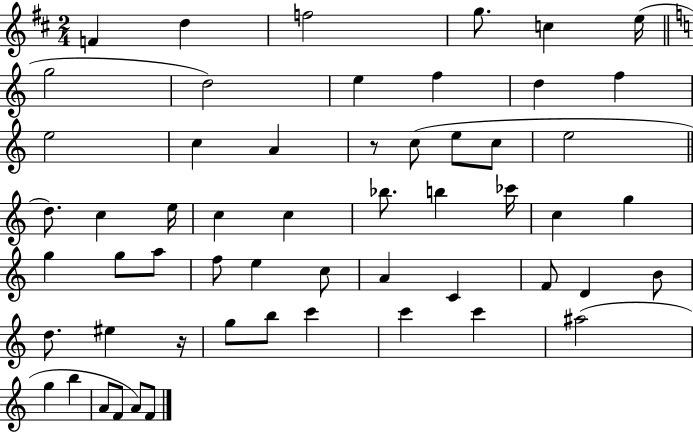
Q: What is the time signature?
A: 2/4